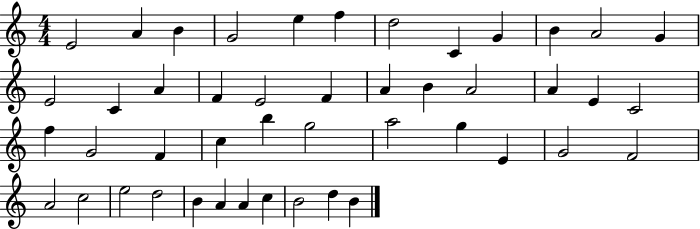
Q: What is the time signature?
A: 4/4